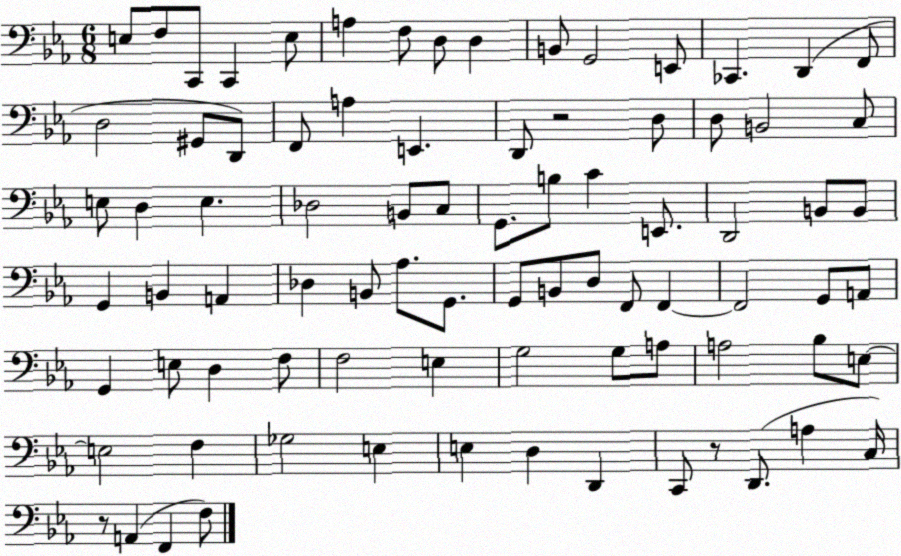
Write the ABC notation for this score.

X:1
T:
M:6/8
L:1/8
K:Eb clef=bass
=E, F, C,, C,,2 =E, | =A,2 F, D, D,2 | =B,, G,,4 =E,, | _C,,3 (D,,2 F,, |
D,4 ^G,, D,,) | F,, =A,2 =E,,3 | D,, z4 D, | D, =B,,4 C, |
=E, D,2 =E,3 | _D,4 =B,, C, | G,,3/2 =B, C2 =E,,3/2 | D,,4 =B,, =B,, |
G,,2 =B,,2 =A,,2 | _D,2 =B,, A,3/2 G,,3/2 | G,, =B,, D, F,, F,,2- | F,,4 G,, =A,, |
G,,2 =E, D,2 F, | F,4 =E,2 | G,4 G, =A, | =A,4 B, =E,- |
=E,4 F,2 | _G,4 =E,2 | =E,2 D,2 D,,2 | C,, z (D,,3/2 =A,2 C,/2) |
z (=A,,2 F,,2 F,) |]